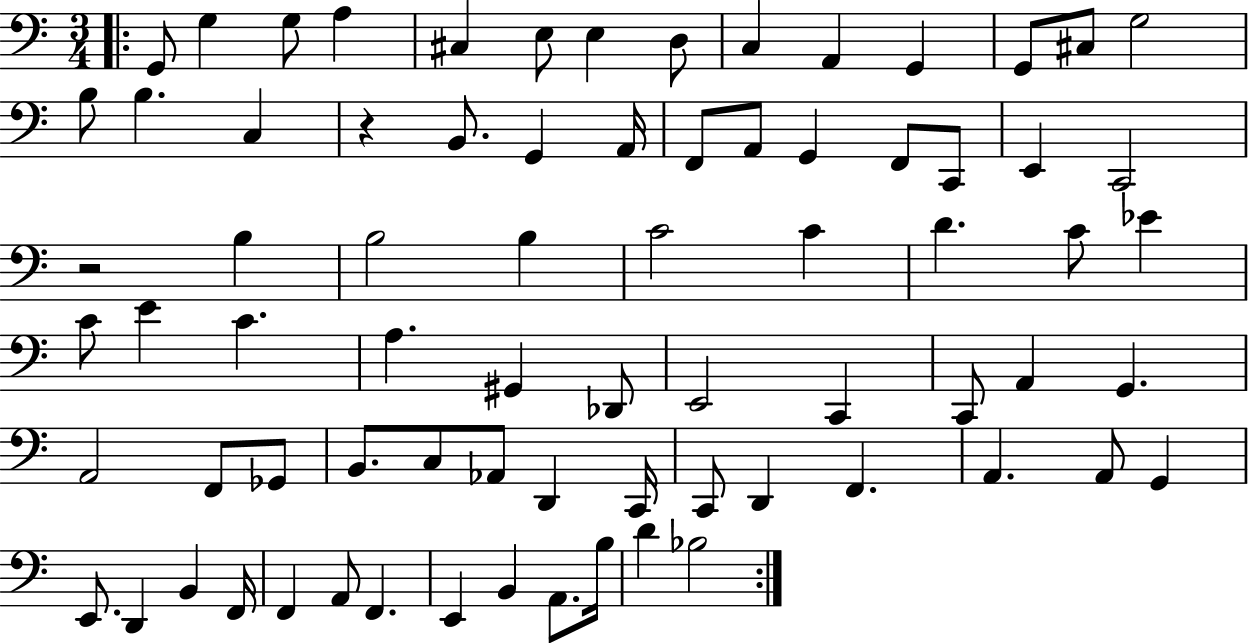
G2/e G3/q G3/e A3/q C#3/q E3/e E3/q D3/e C3/q A2/q G2/q G2/e C#3/e G3/h B3/e B3/q. C3/q R/q B2/e. G2/q A2/s F2/e A2/e G2/q F2/e C2/e E2/q C2/h R/h B3/q B3/h B3/q C4/h C4/q D4/q. C4/e Eb4/q C4/e E4/q C4/q. A3/q. G#2/q Db2/e E2/h C2/q C2/e A2/q G2/q. A2/h F2/e Gb2/e B2/e. C3/e Ab2/e D2/q C2/s C2/e D2/q F2/q. A2/q. A2/e G2/q E2/e. D2/q B2/q F2/s F2/q A2/e F2/q. E2/q B2/q A2/e. B3/s D4/q Bb3/h